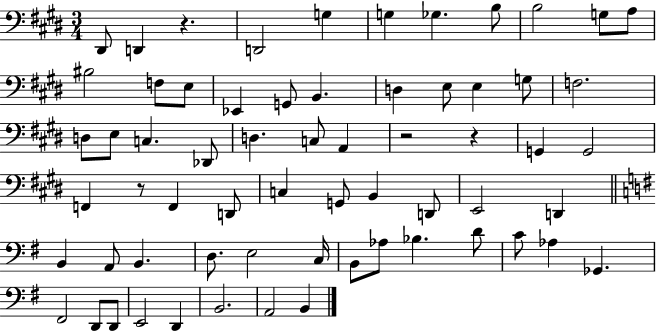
D#2/e D2/q R/q. D2/h G3/q G3/q Gb3/q. B3/e B3/h G3/e A3/e B#3/h F3/e E3/e Eb2/q G2/e B2/q. D3/q E3/e E3/q G3/e F3/h. D3/e E3/e C3/q. Db2/e D3/q. C3/e A2/q R/h R/q G2/q G2/h F2/q R/e F2/q D2/e C3/q G2/e B2/q D2/e E2/h D2/q B2/q A2/e B2/q. D3/e. E3/h C3/s B2/e Ab3/e Bb3/q. D4/e C4/e Ab3/q Gb2/q. F#2/h D2/e D2/e E2/h D2/q B2/h. A2/h B2/q